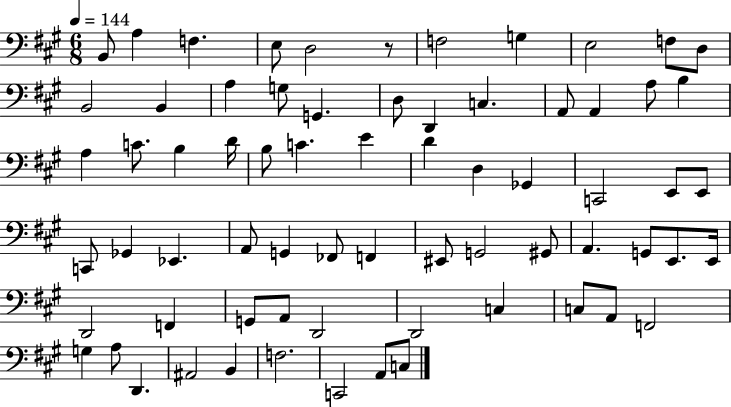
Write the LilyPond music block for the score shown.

{
  \clef bass
  \numericTimeSignature
  \time 6/8
  \key a \major
  \tempo 4 = 144
  b,8 a4 f4. | e8 d2 r8 | f2 g4 | e2 f8 d8 | \break b,2 b,4 | a4 g8 g,4. | d8 d,4 c4. | a,8 a,4 a8 b4 | \break a4 c'8. b4 d'16 | b8 c'4. e'4 | d'4 d4 ges,4 | c,2 e,8 e,8 | \break c,8 ges,4 ees,4. | a,8 g,4 fes,8 f,4 | eis,8 g,2 gis,8 | a,4. g,8 e,8. e,16 | \break d,2 f,4 | g,8 a,8 d,2 | d,2 c4 | c8 a,8 f,2 | \break g4 a8 d,4. | ais,2 b,4 | f2. | c,2 a,8 c8 | \break \bar "|."
}